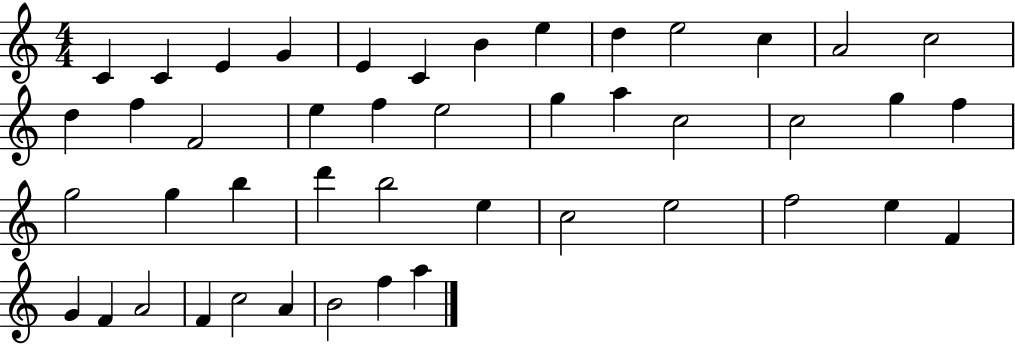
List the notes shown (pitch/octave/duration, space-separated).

C4/q C4/q E4/q G4/q E4/q C4/q B4/q E5/q D5/q E5/h C5/q A4/h C5/h D5/q F5/q F4/h E5/q F5/q E5/h G5/q A5/q C5/h C5/h G5/q F5/q G5/h G5/q B5/q D6/q B5/h E5/q C5/h E5/h F5/h E5/q F4/q G4/q F4/q A4/h F4/q C5/h A4/q B4/h F5/q A5/q